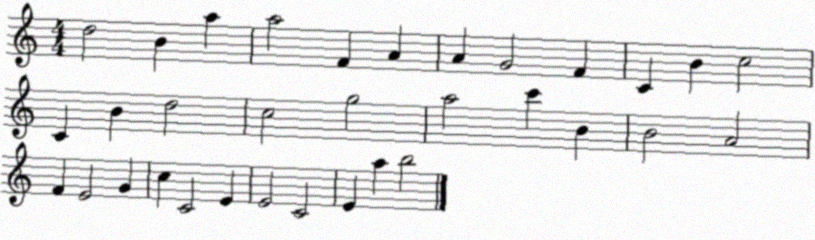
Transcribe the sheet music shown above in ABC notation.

X:1
T:
M:4/4
L:1/8
K:C
d4 B2 a2 | a4 F2 A2 | A2 G4 F2 | C2 B2 c4 |
C2 B2 d4 | c4 g4 | a4 c'2 B2 | B4 A4 |
F2 E4 G2 | c2 C4 E2 | E4 C4 | E2 a2 b4 |]